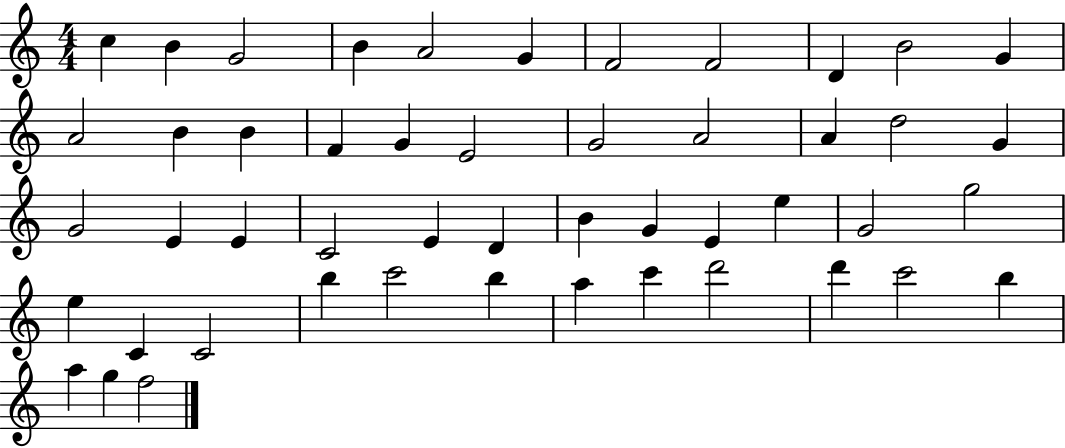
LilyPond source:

{
  \clef treble
  \numericTimeSignature
  \time 4/4
  \key c \major
  c''4 b'4 g'2 | b'4 a'2 g'4 | f'2 f'2 | d'4 b'2 g'4 | \break a'2 b'4 b'4 | f'4 g'4 e'2 | g'2 a'2 | a'4 d''2 g'4 | \break g'2 e'4 e'4 | c'2 e'4 d'4 | b'4 g'4 e'4 e''4 | g'2 g''2 | \break e''4 c'4 c'2 | b''4 c'''2 b''4 | a''4 c'''4 d'''2 | d'''4 c'''2 b''4 | \break a''4 g''4 f''2 | \bar "|."
}